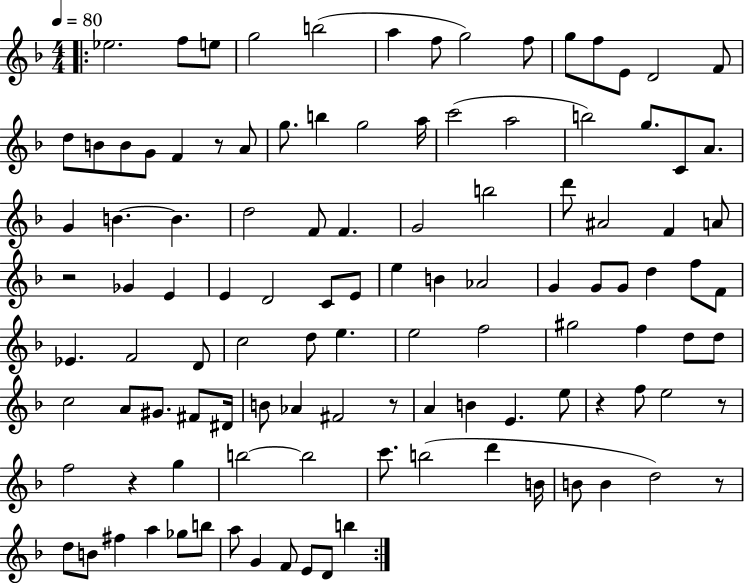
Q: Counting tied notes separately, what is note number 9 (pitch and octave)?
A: F5